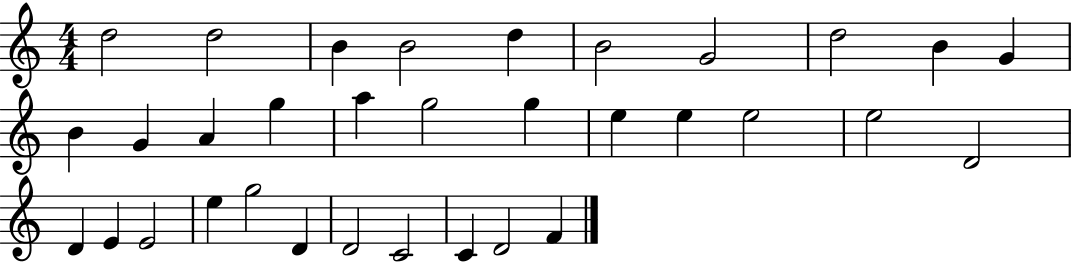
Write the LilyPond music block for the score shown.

{
  \clef treble
  \numericTimeSignature
  \time 4/4
  \key c \major
  d''2 d''2 | b'4 b'2 d''4 | b'2 g'2 | d''2 b'4 g'4 | \break b'4 g'4 a'4 g''4 | a''4 g''2 g''4 | e''4 e''4 e''2 | e''2 d'2 | \break d'4 e'4 e'2 | e''4 g''2 d'4 | d'2 c'2 | c'4 d'2 f'4 | \break \bar "|."
}